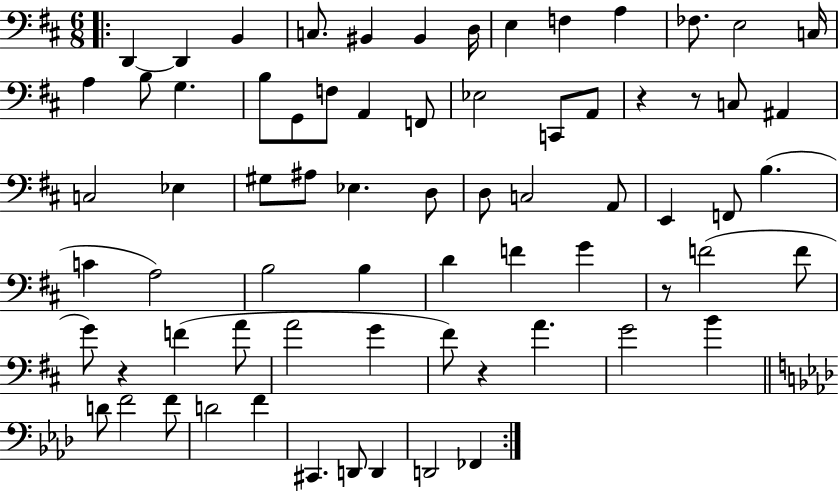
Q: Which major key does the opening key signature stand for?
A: D major